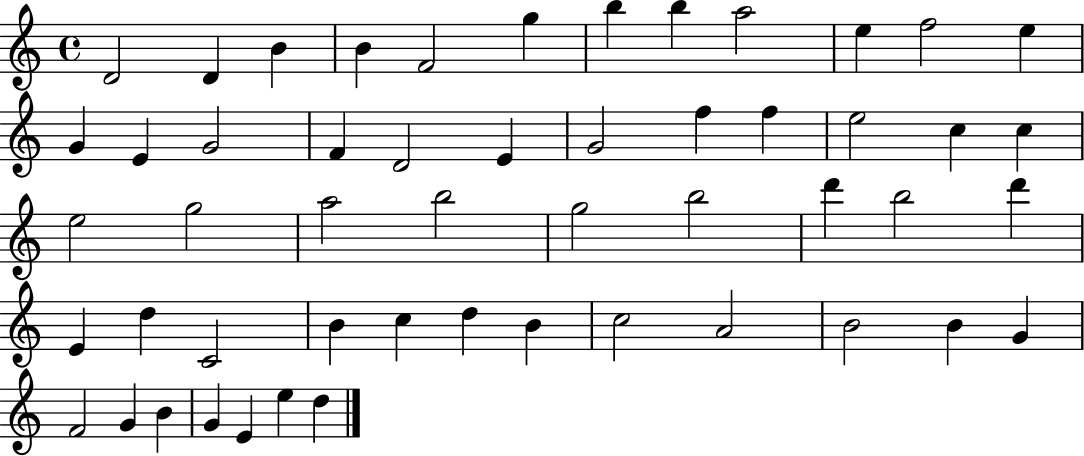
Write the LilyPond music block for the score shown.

{
  \clef treble
  \time 4/4
  \defaultTimeSignature
  \key c \major
  d'2 d'4 b'4 | b'4 f'2 g''4 | b''4 b''4 a''2 | e''4 f''2 e''4 | \break g'4 e'4 g'2 | f'4 d'2 e'4 | g'2 f''4 f''4 | e''2 c''4 c''4 | \break e''2 g''2 | a''2 b''2 | g''2 b''2 | d'''4 b''2 d'''4 | \break e'4 d''4 c'2 | b'4 c''4 d''4 b'4 | c''2 a'2 | b'2 b'4 g'4 | \break f'2 g'4 b'4 | g'4 e'4 e''4 d''4 | \bar "|."
}